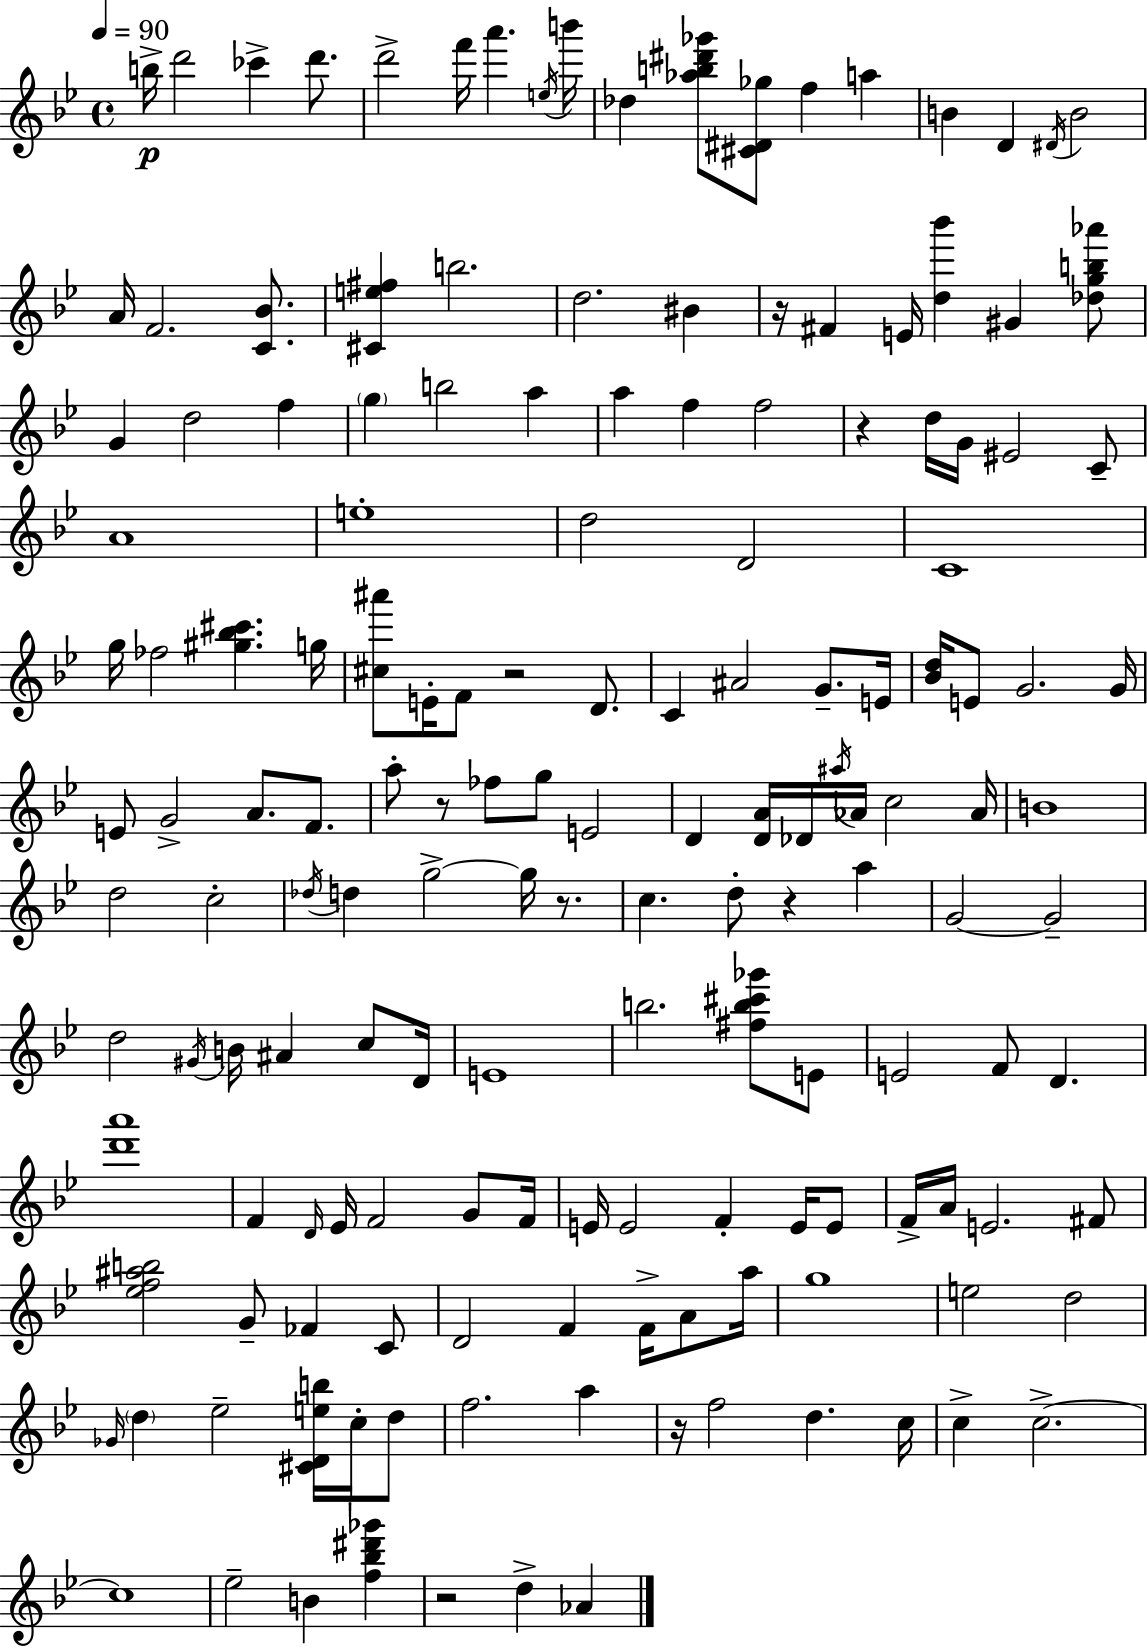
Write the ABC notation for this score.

X:1
T:
M:C
L:1/8
Q:1/4=90
K:Gm
!p!!accent!=b/2 d'4 !accent!_c'2 d'3/2 | !accent!d'4 f'/2 a'3 {/=e/2} =b'/2 | _d2 [_a=b^d'_g'] [^C^D_g] f2 =a2 | =B2 D2 {/^D/2} =B4 |
A/2 F6 [CB]3/2 | [^C=e^f]2 =b6 | d6 ^B2 | z/2 ^F2 =E/2 [db']2 ^G2 [_d=g=b_a'] |
G2 d4 f2 | g2 =b4 a2 | a2 f2 f4 | z2 d/2 G/2 ^E4 !tenuto!C |
A8 | .=e8 | d4 D4 | C8 |
g/2 _f4 [^gb^c']3 =g/2 | [^c^a'] .=E/2 F z4 D3/2 | C2 ^A4 !tenuto!G3/2 =E/2 | [Bd]/2 =E G6 G/2 |
=E !accent!G4 A3/2 F3/2 | .a z _f g =E4 | D2 [DA]/2 _D/2 {/^a/2} _A/2 c4 _A/2 | =B8 |
d4 .c4 | {/_d/2} =d2 !accent!g4- g/2 z3/2 | c3 .d z2 a2 | G4- !tenuto!G4 |
d4 {/^G/2} =B/2 ^A2 c D/2 | =E8 | =b6 [^f=b^c'_g'] =E | =E4 F D3 |
[d'a']8 | F2 {D/2} E/2 F4 G F/2 | =E/2 =E4 .F2 =E/2 =E | !accent!F/2 A/2 =E6 ^F |
[ef^a=b]4 !tenuto!G _F2 C | D4 F2 !accent!F/2 A a/2 | g8 | =e4 d4 |
{_G/2} d2 !tenuto!e4 [^CD=e=b]/2 .=c/2 d | f6 a2 | z/2 f4 d3 c/2 | !accent!c2 !accent!c6- |
c8 | !tenuto!e4 =B2 [f_b^d'_g']2 | z4 !accent!d2 _A2 |]